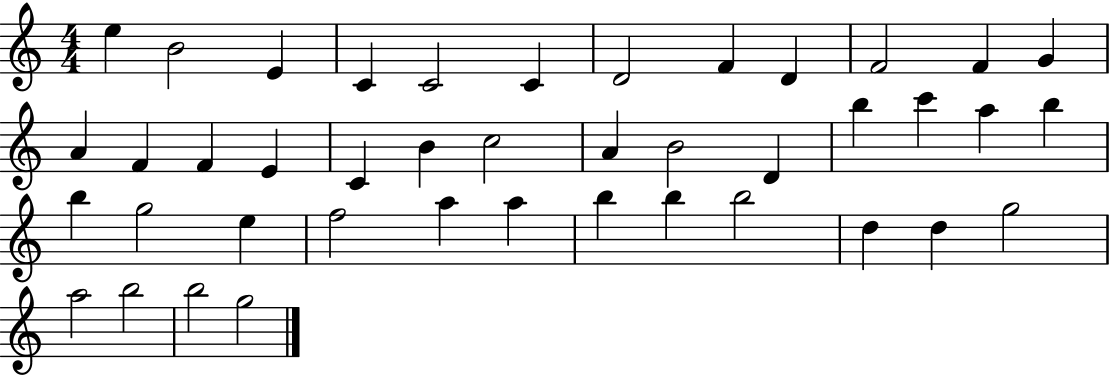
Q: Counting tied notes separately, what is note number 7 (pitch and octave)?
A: D4